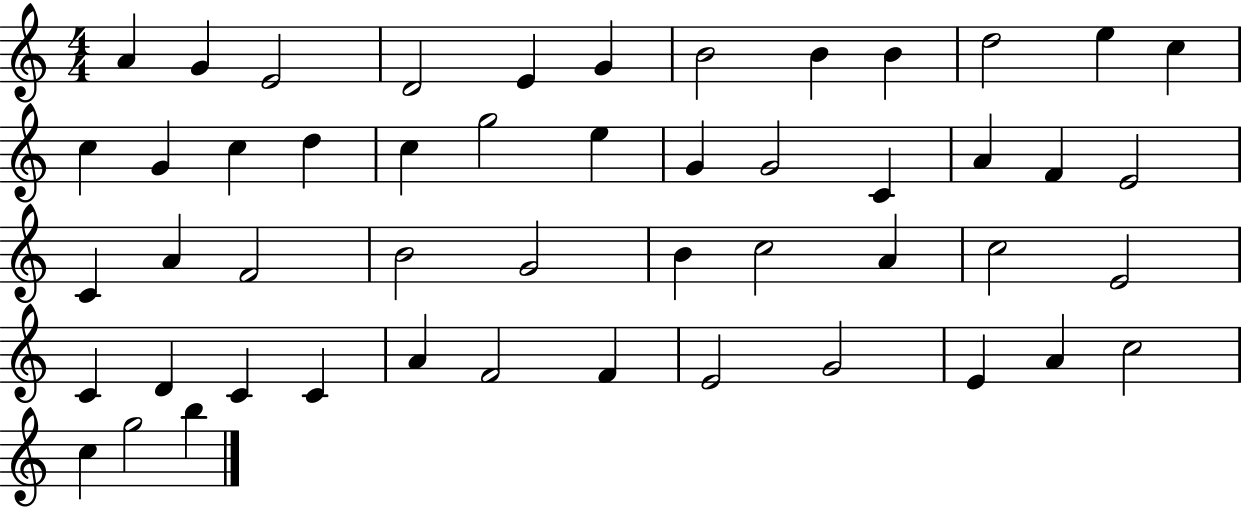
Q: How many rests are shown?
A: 0